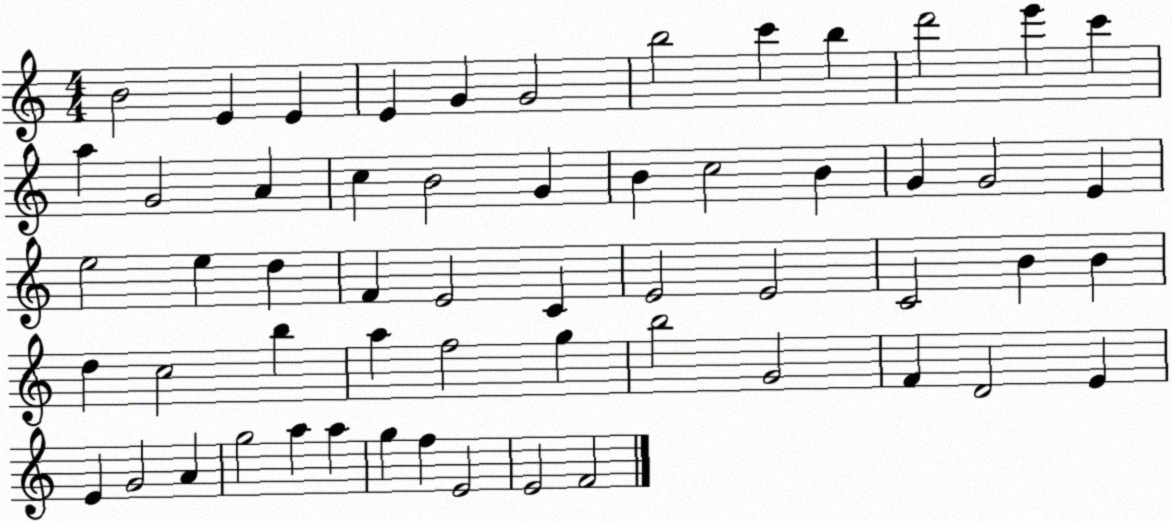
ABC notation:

X:1
T:
M:4/4
L:1/8
K:C
B4 E2 E2 | E2 G2 G4 | b4 c'2 b2 | d'4 e'2 c'2 |
a2 G4 A2 | c2 B4 G2 | B2 c4 B2 | G2 G4 E2 |
e4 e2 d2 | F2 E4 C2 | E4 E4 | C4 B2 B2 |
d2 c4 b2 | a2 f4 g2 | b4 G4 | F2 D4 E2 |
E2 G4 A2 | g4 a2 a2 | g2 f2 E4 | E4 F4 |]